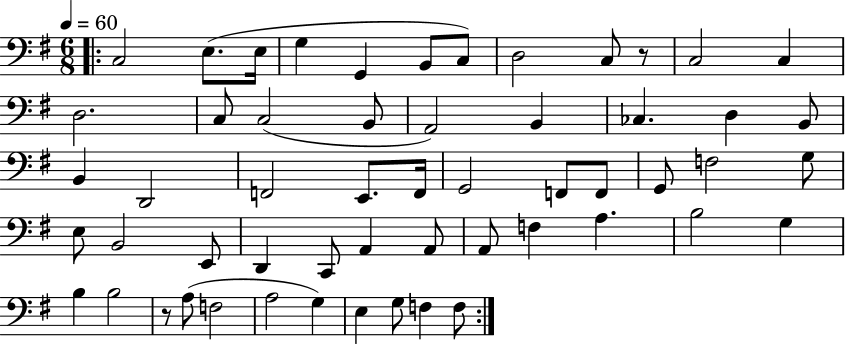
C3/h E3/e. E3/s G3/q G2/q B2/e C3/e D3/h C3/e R/e C3/h C3/q D3/h. C3/e C3/h B2/e A2/h B2/q Cb3/q. D3/q B2/e B2/q D2/h F2/h E2/e. F2/s G2/h F2/e F2/e G2/e F3/h G3/e E3/e B2/h E2/e D2/q C2/e A2/q A2/e A2/e F3/q A3/q. B3/h G3/q B3/q B3/h R/e A3/e F3/h A3/h G3/q E3/q G3/e F3/q F3/e